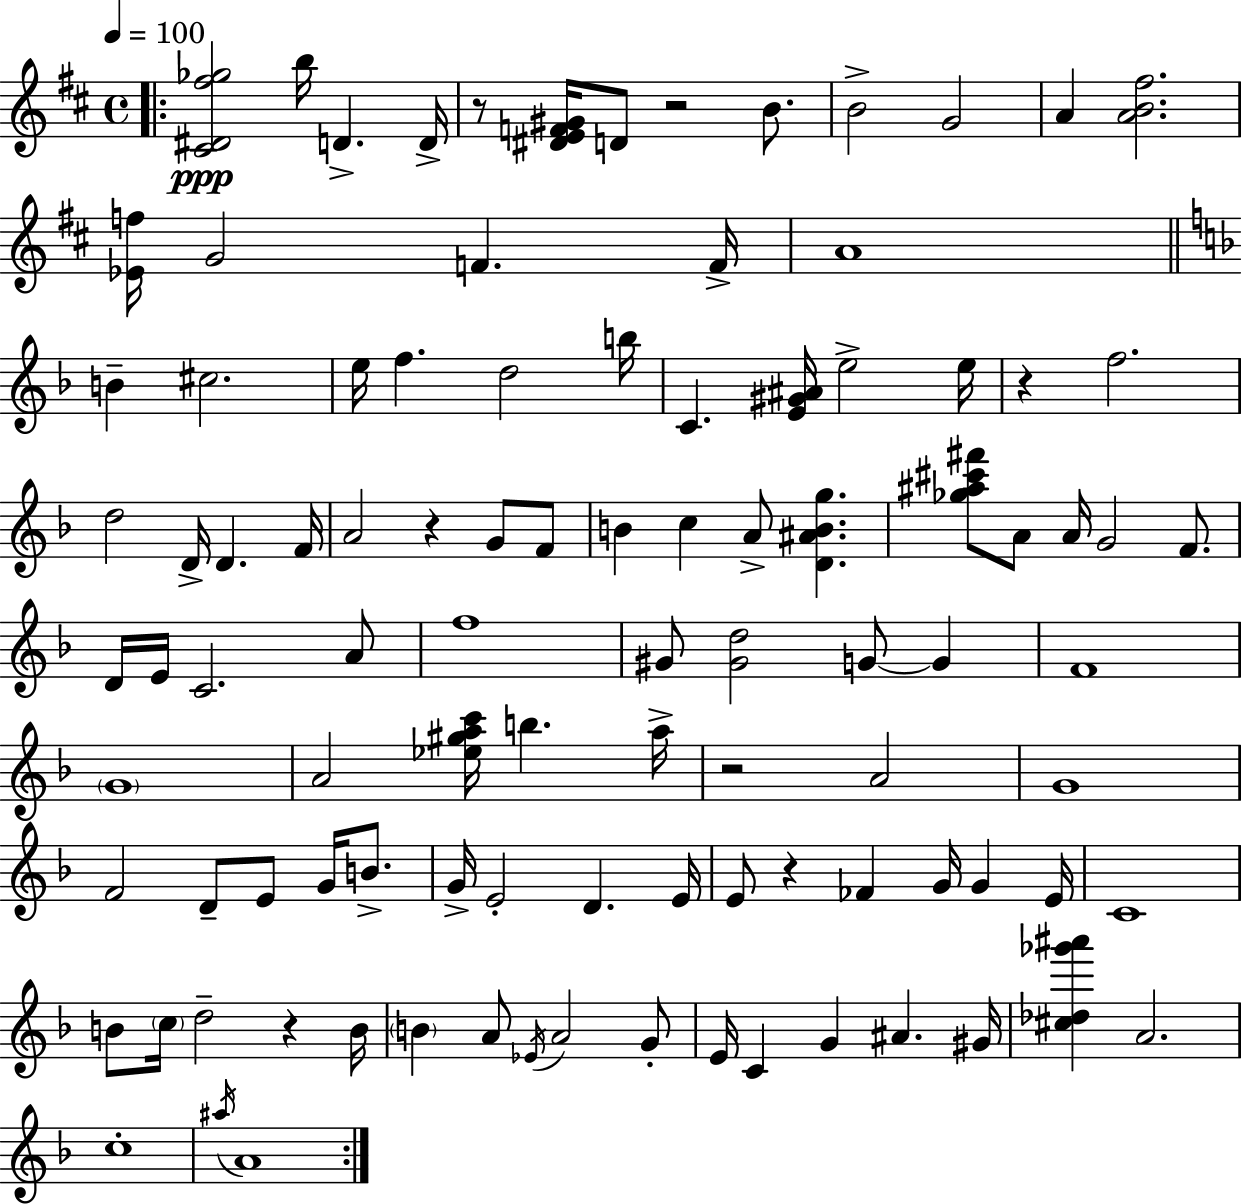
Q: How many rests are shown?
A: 7